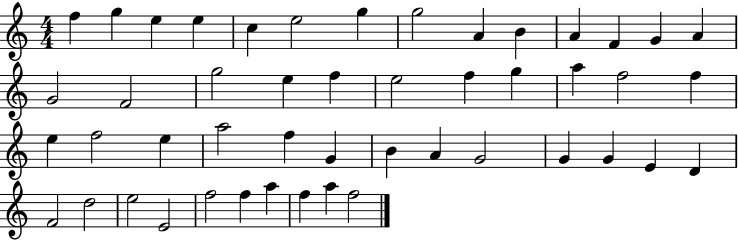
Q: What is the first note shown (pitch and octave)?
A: F5